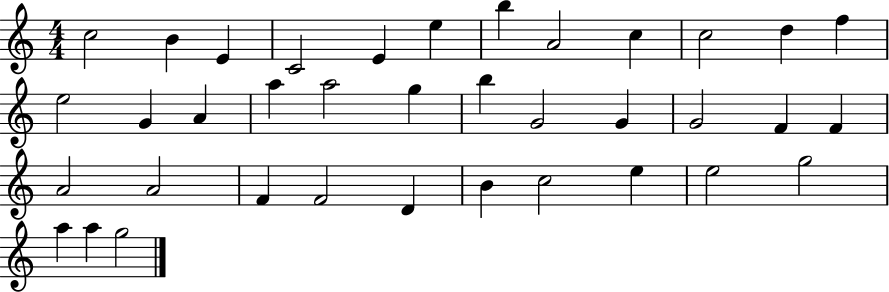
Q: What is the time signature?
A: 4/4